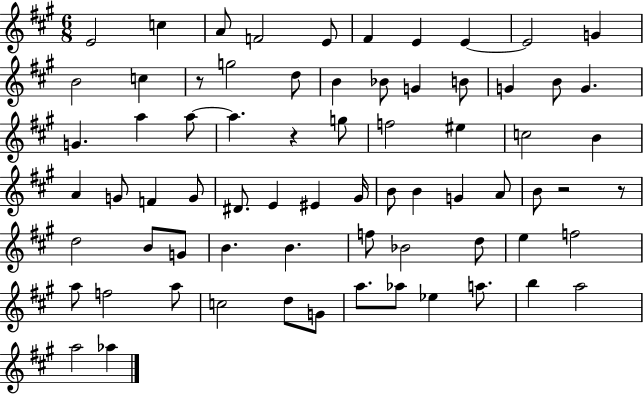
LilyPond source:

{
  \clef treble
  \numericTimeSignature
  \time 6/8
  \key a \major
  e'2 c''4 | a'8 f'2 e'8 | fis'4 e'4 e'4~ | e'2 g'4 | \break b'2 c''4 | r8 g''2 d''8 | b'4 bes'8 g'4 b'8 | g'4 b'8 g'4. | \break g'4. a''4 a''8~ | a''4. r4 g''8 | f''2 eis''4 | c''2 b'4 | \break a'4 g'8 f'4 g'8 | dis'8. e'4 eis'4 gis'16 | b'8 b'4 g'4 a'8 | b'8 r2 r8 | \break d''2 b'8 g'8 | b'4. b'4. | f''8 bes'2 d''8 | e''4 f''2 | \break a''8 f''2 a''8 | c''2 d''8 g'8 | a''8. aes''8 ees''4 a''8. | b''4 a''2 | \break a''2 aes''4 | \bar "|."
}